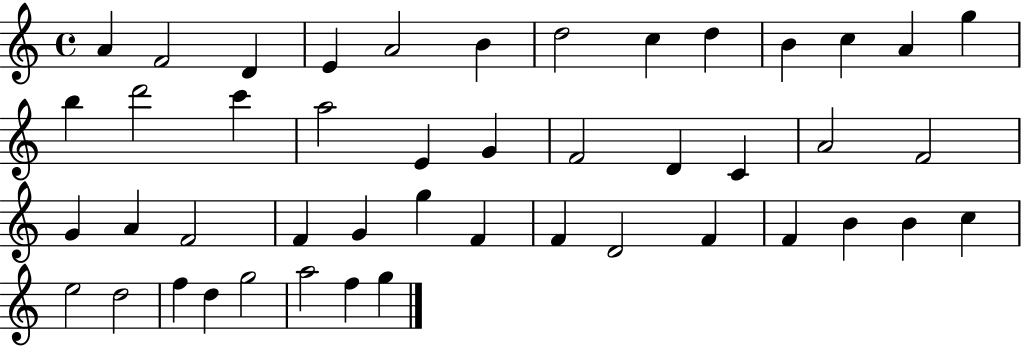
X:1
T:
M:C
L:1/8
K:C
A2 F4 D2 | E2 A4 B2 | d4 c2 d2 | B2 c2 A2 g2 |
b2 d'4 c'2 | a4 E2 G2 | F4 D2 C2 | A4 F4 |
G2 A2 F4 | F2 G2 g2 F2 | F2 D4 F2 | F2 B2 B2 c2 |
e4 d4 | f2 d2 g4 | a4 f2 g2 |]